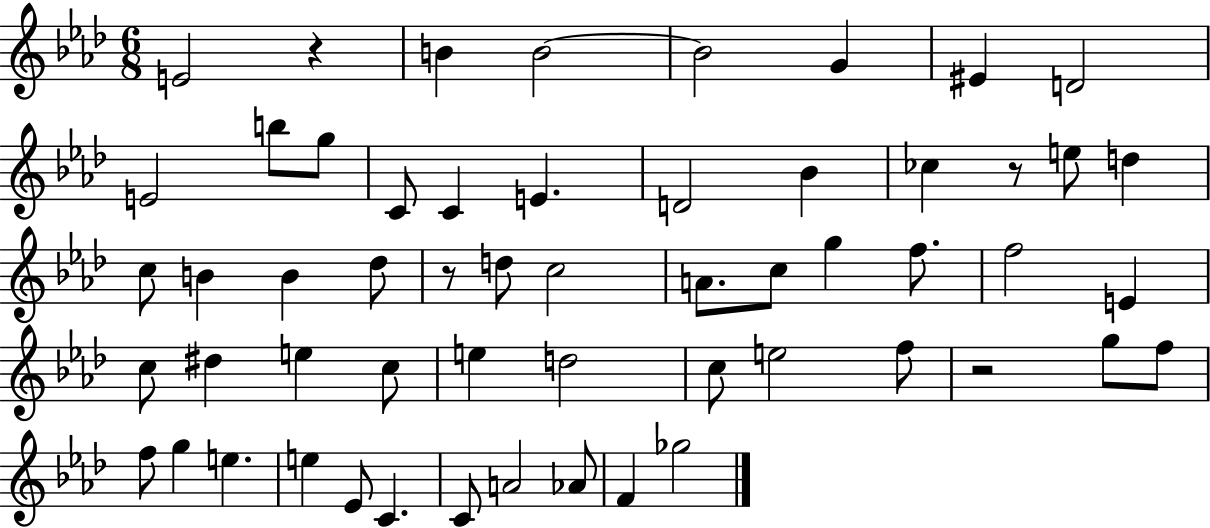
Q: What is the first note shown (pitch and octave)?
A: E4